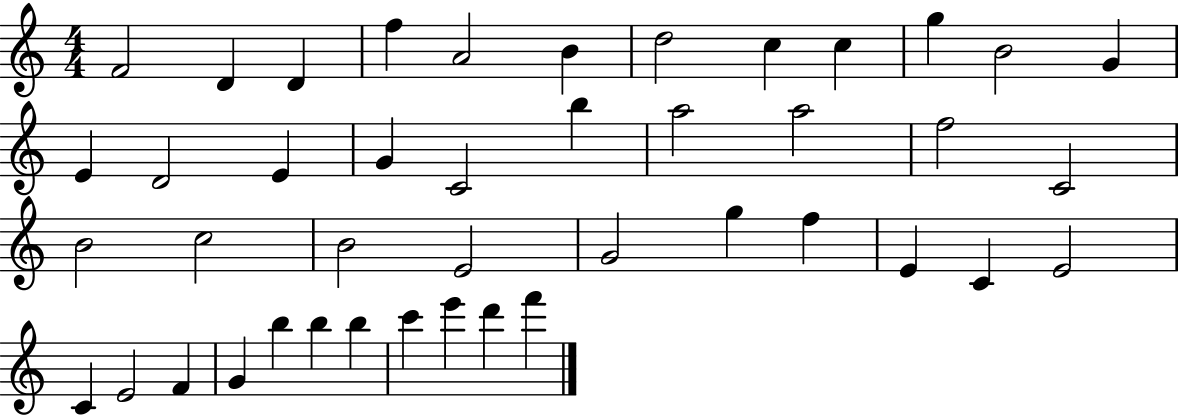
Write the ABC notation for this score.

X:1
T:
M:4/4
L:1/8
K:C
F4 D2 D2 | f2 A4 B2 | d4 c2 c2 | g2 B4 G2 |
E2 D4 E2 | G2 C4 b2 | a4 a4 | f4 C4 |
B4 c4 | B4 E4 | G4 g2 f2 | E2 C2 E4 |
C2 E4 F2 | G2 b2 b2 b2 | c'2 e'2 d'2 f'2 |]